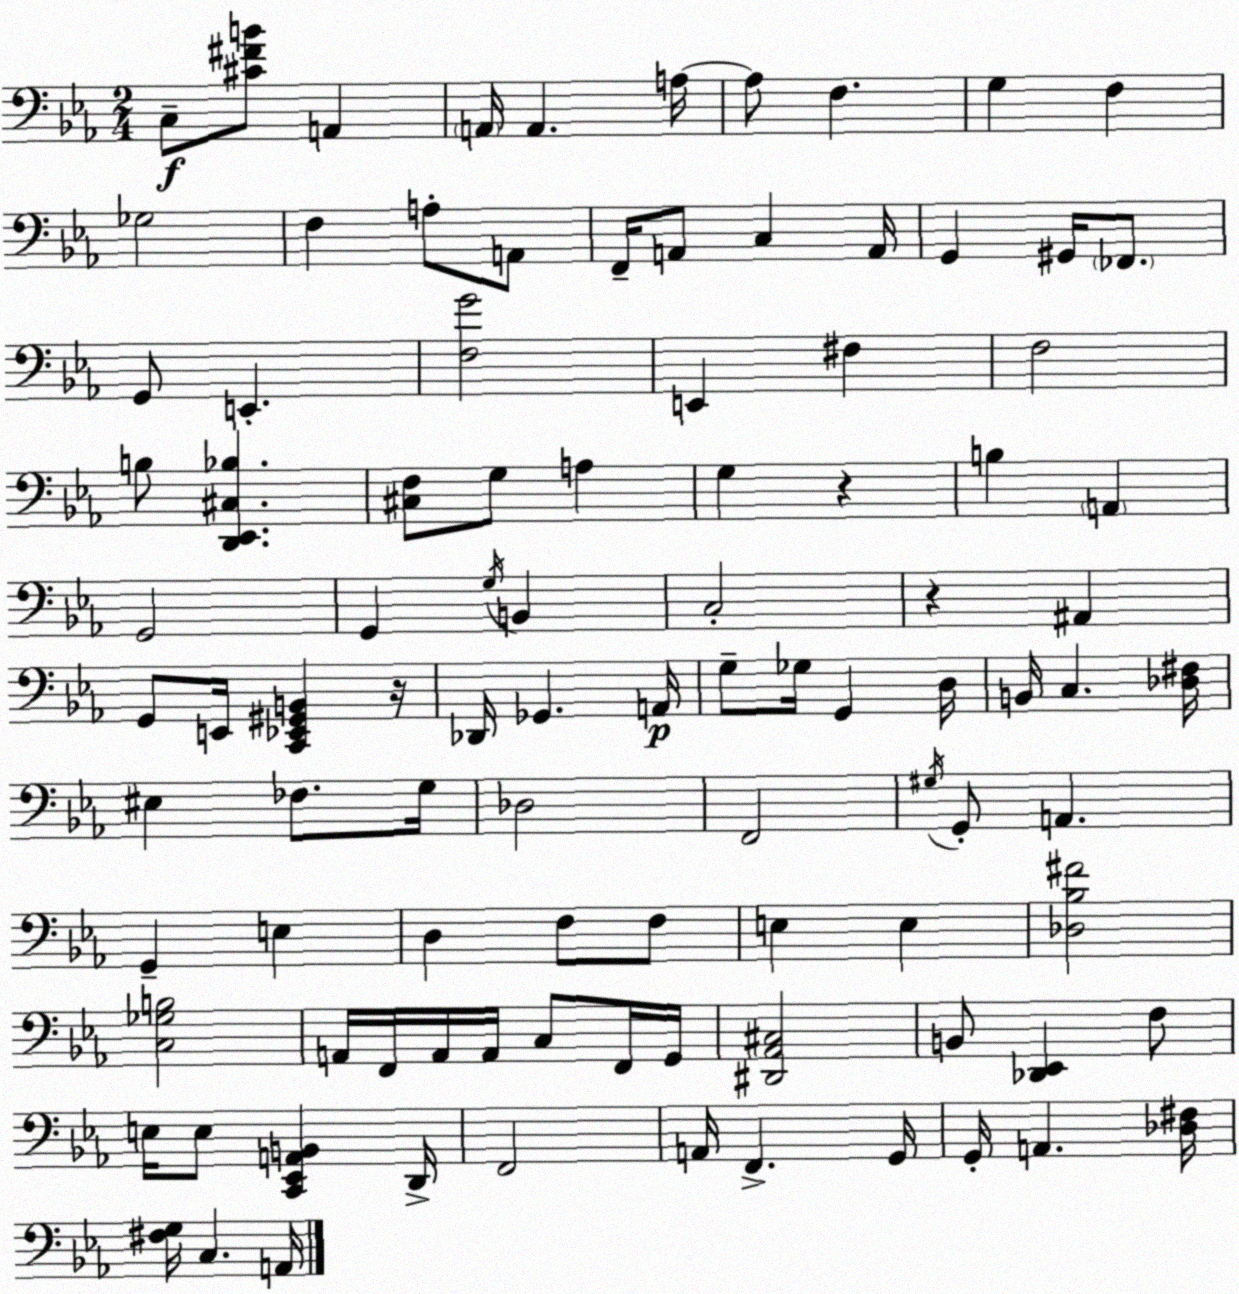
X:1
T:
M:2/4
L:1/8
K:Cm clef=bass
!f!!tenuto!C, [^C^F=B] =A,,2 | =A,,/2 =A,,3 =A,/2- | =A, F,3 | G,2 F,2 |
_G,4 | F,2 .=A, =A,, | !tenuto!F,,/2 =A,, C,2 =A,,/2 | G,,2 ^G,,/2 _F,,3/2 |
G,, .=E,,3 | [F,G]4 | =E,,2 ^F,2 | F,4 |
=B, [D,,E,,^C,_B,]3 | [^C,F,] G, =A,2 | G,2 z2 | =B,2 =A,,2 |
G,,4 | G,,2 {/G,/2} =B,,2 | .C,4 | z2 ^A,,2 |
G,, =E,,/2 [C,,_E,,^G,,=B,,]2 z/2 | _D,,/2 _G,,3 !p!=A,,/2 | !tenuto!G, _G,/2 =G,,2 D,/2 | =B,,/2 C,3 [_D,^F,]/2 |
^E,2 _F,3/2 G,/2 | _D,4 | F,,4 | {/^G,/2} .=G,, =A,,3 |
!tenuto!G,,2 =E,2 | D,2 F, F, | =E,2 =E,2 | [_D,B,^F]4 |
[C,_G,=B,]4 | =A,,/2 F,,/2 =A,,/2 =A,,/2 C, F,,/2 G,,/2 | [^D,,A,,^C,]4 | =B,, [_D,,E,,]2 F, |
=E,/2 =E, [C,,_E,,=A,,=B,,]2 !accent!D,,/2 | F,,4 | =A,,/2 !accent!F,,3 G,,/2 | .G,,/2 =A,,3 [_D,^F,]/2 |
[^F,G,]/2 C,3 =A,,/2 |]